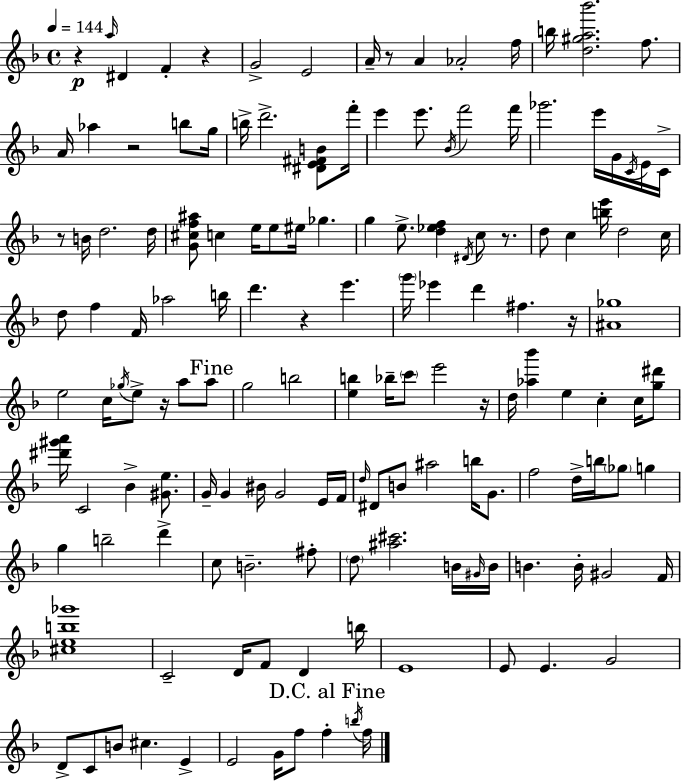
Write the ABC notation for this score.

X:1
T:
M:C
L:1/8
Q:1/4=144
K:F
!p!z2 {a/2} ^D2 .F2 z2 | !accent!G4 E4 | !tenuto!A/2 z A2 ._A4 f/2 | =b/2 [d^ga_b']6 f3/2 |
A/2 _a2 z4 =b g/2 | !accent!=b/2 !accent!d'6 [^DE^F=B] .=f'/2 | e'2 e'3/2 {/B/2} f'4 f'/2 | _g'6 e'/2 =G/2 {/C/2} E/2 !accent!C/2 |
z =B/2 d6 d/2 | [G^cf^a] =c2 e/2 e ^e/2 _g3 | g2 !accent!e3/2 [d_ef]2 {/^D/2} c z3/2 | d c2 [=be']/2 d4 c/2 |
d f2 F/2 _a4 =b/2 | d'3 z2 e'3 | g'/2 _e'2 d'2 ^f3 z/2 | [^A_g]8 |
e4 c/2 {/_g/2} !accent!e z/2 a a "^Fine"| g4 =b4 | [e=b]2 !tenuto!_b/2 c' e'4 z/2 | d/2 [_ab']2 e2 .c2 c/2 [g^d'] |
[^d'^g'a']/2 C4 !accent!B2 [^Ge]3/2 | !tenuto!G/2 G2 ^B/2 G4 E/2 F/2 | {d/2} ^D =B ^a4 =b/2 G3/2 | f4 !accent!d/2 =b/2 _g =g2 |
g2 !tenuto!=b4 !accent!d'2 | c !tenuto!=B6 .^f | d [^a^c']6 =B/2 {^G/2} =B/2 | =B3 .=B/2 ^G4 F/2 |
[^ce=b_g']8 | !tenuto!C4 D/2 F D2 =b/2 | E8 | E E3 G4 |
!accent!D C =B ^c3 !accent!E2 | E4 G/2 f .f2 {/=b/2} f/2 "^D.C. al Fine"|]